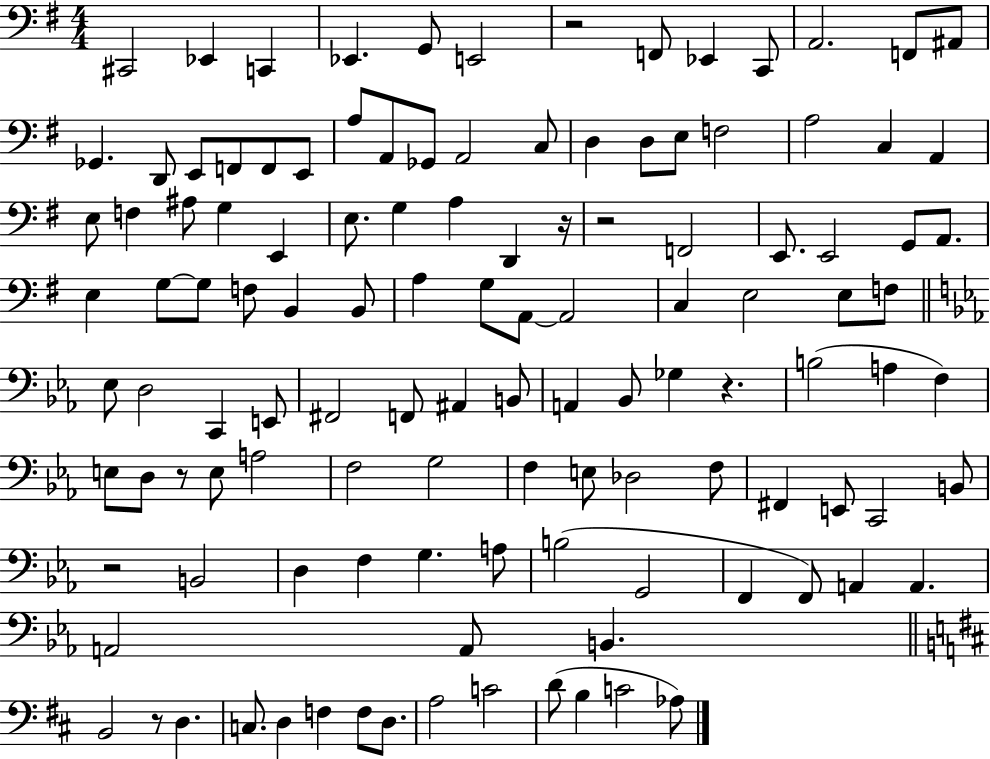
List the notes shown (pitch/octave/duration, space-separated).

C#2/h Eb2/q C2/q Eb2/q. G2/e E2/h R/h F2/e Eb2/q C2/e A2/h. F2/e A#2/e Gb2/q. D2/e E2/e F2/e F2/e E2/e A3/e A2/e Gb2/e A2/h C3/e D3/q D3/e E3/e F3/h A3/h C3/q A2/q E3/e F3/q A#3/e G3/q E2/q E3/e. G3/q A3/q D2/q R/s R/h F2/h E2/e. E2/h G2/e A2/e. E3/q G3/e G3/e F3/e B2/q B2/e A3/q G3/e A2/e A2/h C3/q E3/h E3/e F3/e Eb3/e D3/h C2/q E2/e F#2/h F2/e A#2/q B2/e A2/q Bb2/e Gb3/q R/q. B3/h A3/q F3/q E3/e D3/e R/e E3/e A3/h F3/h G3/h F3/q E3/e Db3/h F3/e F#2/q E2/e C2/h B2/e R/h B2/h D3/q F3/q G3/q. A3/e B3/h G2/h F2/q F2/e A2/q A2/q. A2/h A2/e B2/q. B2/h R/e D3/q. C3/e. D3/q F3/q F3/e D3/e. A3/h C4/h D4/e B3/q C4/h Ab3/e